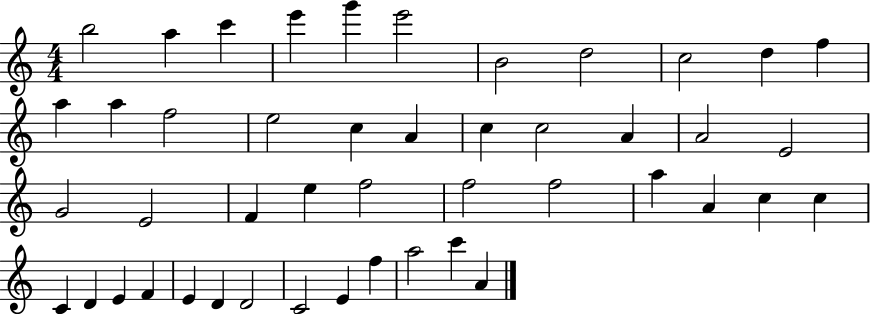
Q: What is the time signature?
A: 4/4